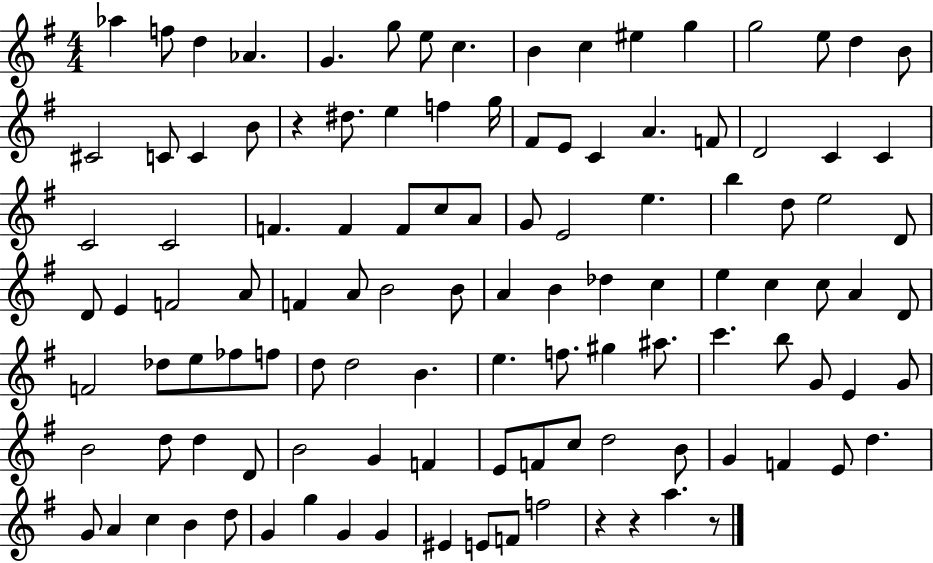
{
  \clef treble
  \numericTimeSignature
  \time 4/4
  \key g \major
  aes''4 f''8 d''4 aes'4. | g'4. g''8 e''8 c''4. | b'4 c''4 eis''4 g''4 | g''2 e''8 d''4 b'8 | \break cis'2 c'8 c'4 b'8 | r4 dis''8. e''4 f''4 g''16 | fis'8 e'8 c'4 a'4. f'8 | d'2 c'4 c'4 | \break c'2 c'2 | f'4. f'4 f'8 c''8 a'8 | g'8 e'2 e''4. | b''4 d''8 e''2 d'8 | \break d'8 e'4 f'2 a'8 | f'4 a'8 b'2 b'8 | a'4 b'4 des''4 c''4 | e''4 c''4 c''8 a'4 d'8 | \break f'2 des''8 e''8 fes''8 f''8 | d''8 d''2 b'4. | e''4. f''8. gis''4 ais''8. | c'''4. b''8 g'8 e'4 g'8 | \break b'2 d''8 d''4 d'8 | b'2 g'4 f'4 | e'8 f'8 c''8 d''2 b'8 | g'4 f'4 e'8 d''4. | \break g'8 a'4 c''4 b'4 d''8 | g'4 g''4 g'4 g'4 | eis'4 e'8 f'8 f''2 | r4 r4 a''4. r8 | \break \bar "|."
}